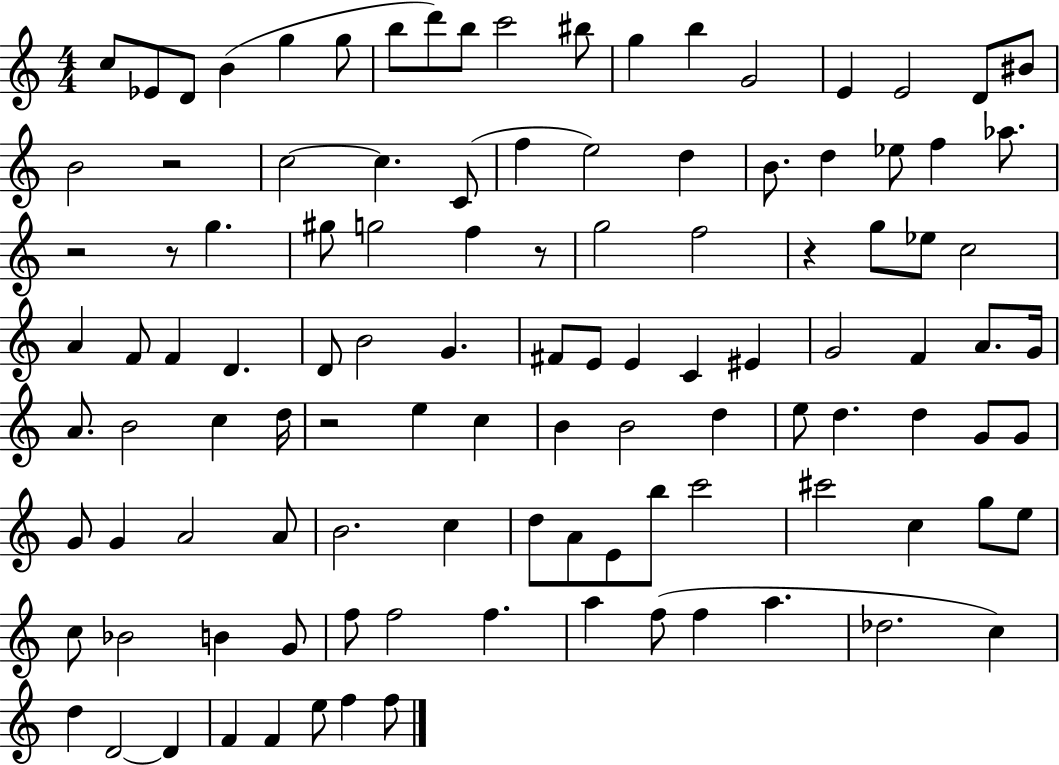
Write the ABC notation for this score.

X:1
T:
M:4/4
L:1/8
K:C
c _E D (B2 g2 g | b d') b c'4 ^b | g2 b2 G4 | E2 E4 D ^B |
B4 z4 | c4- c3 (C | f2 e4) d2 | B3/2 d2 _e f2 _a3/2 |
z4 z g3 | ^g =g4 f2 z | g4 f4 | z2 g _e c4 |
A2 F F2 D3 | D B4 G3 | ^F E E2 C2 ^E2 | G4 F2 A3/2 G/2 |
A3/2 B4 c2 d/2 | z4 e2 c2 | B2 B4 d2 | e d3 d2 G G |
G G2 A4 A | B6 c2 | d A E b c'4 | ^c'4 =c2 g e |
c _B4 =B2 G | f f4 f3 | a2 (f f2 a3 | _d6 c2) |
d2 D4- D2 | F2 F2 e f2 f |]